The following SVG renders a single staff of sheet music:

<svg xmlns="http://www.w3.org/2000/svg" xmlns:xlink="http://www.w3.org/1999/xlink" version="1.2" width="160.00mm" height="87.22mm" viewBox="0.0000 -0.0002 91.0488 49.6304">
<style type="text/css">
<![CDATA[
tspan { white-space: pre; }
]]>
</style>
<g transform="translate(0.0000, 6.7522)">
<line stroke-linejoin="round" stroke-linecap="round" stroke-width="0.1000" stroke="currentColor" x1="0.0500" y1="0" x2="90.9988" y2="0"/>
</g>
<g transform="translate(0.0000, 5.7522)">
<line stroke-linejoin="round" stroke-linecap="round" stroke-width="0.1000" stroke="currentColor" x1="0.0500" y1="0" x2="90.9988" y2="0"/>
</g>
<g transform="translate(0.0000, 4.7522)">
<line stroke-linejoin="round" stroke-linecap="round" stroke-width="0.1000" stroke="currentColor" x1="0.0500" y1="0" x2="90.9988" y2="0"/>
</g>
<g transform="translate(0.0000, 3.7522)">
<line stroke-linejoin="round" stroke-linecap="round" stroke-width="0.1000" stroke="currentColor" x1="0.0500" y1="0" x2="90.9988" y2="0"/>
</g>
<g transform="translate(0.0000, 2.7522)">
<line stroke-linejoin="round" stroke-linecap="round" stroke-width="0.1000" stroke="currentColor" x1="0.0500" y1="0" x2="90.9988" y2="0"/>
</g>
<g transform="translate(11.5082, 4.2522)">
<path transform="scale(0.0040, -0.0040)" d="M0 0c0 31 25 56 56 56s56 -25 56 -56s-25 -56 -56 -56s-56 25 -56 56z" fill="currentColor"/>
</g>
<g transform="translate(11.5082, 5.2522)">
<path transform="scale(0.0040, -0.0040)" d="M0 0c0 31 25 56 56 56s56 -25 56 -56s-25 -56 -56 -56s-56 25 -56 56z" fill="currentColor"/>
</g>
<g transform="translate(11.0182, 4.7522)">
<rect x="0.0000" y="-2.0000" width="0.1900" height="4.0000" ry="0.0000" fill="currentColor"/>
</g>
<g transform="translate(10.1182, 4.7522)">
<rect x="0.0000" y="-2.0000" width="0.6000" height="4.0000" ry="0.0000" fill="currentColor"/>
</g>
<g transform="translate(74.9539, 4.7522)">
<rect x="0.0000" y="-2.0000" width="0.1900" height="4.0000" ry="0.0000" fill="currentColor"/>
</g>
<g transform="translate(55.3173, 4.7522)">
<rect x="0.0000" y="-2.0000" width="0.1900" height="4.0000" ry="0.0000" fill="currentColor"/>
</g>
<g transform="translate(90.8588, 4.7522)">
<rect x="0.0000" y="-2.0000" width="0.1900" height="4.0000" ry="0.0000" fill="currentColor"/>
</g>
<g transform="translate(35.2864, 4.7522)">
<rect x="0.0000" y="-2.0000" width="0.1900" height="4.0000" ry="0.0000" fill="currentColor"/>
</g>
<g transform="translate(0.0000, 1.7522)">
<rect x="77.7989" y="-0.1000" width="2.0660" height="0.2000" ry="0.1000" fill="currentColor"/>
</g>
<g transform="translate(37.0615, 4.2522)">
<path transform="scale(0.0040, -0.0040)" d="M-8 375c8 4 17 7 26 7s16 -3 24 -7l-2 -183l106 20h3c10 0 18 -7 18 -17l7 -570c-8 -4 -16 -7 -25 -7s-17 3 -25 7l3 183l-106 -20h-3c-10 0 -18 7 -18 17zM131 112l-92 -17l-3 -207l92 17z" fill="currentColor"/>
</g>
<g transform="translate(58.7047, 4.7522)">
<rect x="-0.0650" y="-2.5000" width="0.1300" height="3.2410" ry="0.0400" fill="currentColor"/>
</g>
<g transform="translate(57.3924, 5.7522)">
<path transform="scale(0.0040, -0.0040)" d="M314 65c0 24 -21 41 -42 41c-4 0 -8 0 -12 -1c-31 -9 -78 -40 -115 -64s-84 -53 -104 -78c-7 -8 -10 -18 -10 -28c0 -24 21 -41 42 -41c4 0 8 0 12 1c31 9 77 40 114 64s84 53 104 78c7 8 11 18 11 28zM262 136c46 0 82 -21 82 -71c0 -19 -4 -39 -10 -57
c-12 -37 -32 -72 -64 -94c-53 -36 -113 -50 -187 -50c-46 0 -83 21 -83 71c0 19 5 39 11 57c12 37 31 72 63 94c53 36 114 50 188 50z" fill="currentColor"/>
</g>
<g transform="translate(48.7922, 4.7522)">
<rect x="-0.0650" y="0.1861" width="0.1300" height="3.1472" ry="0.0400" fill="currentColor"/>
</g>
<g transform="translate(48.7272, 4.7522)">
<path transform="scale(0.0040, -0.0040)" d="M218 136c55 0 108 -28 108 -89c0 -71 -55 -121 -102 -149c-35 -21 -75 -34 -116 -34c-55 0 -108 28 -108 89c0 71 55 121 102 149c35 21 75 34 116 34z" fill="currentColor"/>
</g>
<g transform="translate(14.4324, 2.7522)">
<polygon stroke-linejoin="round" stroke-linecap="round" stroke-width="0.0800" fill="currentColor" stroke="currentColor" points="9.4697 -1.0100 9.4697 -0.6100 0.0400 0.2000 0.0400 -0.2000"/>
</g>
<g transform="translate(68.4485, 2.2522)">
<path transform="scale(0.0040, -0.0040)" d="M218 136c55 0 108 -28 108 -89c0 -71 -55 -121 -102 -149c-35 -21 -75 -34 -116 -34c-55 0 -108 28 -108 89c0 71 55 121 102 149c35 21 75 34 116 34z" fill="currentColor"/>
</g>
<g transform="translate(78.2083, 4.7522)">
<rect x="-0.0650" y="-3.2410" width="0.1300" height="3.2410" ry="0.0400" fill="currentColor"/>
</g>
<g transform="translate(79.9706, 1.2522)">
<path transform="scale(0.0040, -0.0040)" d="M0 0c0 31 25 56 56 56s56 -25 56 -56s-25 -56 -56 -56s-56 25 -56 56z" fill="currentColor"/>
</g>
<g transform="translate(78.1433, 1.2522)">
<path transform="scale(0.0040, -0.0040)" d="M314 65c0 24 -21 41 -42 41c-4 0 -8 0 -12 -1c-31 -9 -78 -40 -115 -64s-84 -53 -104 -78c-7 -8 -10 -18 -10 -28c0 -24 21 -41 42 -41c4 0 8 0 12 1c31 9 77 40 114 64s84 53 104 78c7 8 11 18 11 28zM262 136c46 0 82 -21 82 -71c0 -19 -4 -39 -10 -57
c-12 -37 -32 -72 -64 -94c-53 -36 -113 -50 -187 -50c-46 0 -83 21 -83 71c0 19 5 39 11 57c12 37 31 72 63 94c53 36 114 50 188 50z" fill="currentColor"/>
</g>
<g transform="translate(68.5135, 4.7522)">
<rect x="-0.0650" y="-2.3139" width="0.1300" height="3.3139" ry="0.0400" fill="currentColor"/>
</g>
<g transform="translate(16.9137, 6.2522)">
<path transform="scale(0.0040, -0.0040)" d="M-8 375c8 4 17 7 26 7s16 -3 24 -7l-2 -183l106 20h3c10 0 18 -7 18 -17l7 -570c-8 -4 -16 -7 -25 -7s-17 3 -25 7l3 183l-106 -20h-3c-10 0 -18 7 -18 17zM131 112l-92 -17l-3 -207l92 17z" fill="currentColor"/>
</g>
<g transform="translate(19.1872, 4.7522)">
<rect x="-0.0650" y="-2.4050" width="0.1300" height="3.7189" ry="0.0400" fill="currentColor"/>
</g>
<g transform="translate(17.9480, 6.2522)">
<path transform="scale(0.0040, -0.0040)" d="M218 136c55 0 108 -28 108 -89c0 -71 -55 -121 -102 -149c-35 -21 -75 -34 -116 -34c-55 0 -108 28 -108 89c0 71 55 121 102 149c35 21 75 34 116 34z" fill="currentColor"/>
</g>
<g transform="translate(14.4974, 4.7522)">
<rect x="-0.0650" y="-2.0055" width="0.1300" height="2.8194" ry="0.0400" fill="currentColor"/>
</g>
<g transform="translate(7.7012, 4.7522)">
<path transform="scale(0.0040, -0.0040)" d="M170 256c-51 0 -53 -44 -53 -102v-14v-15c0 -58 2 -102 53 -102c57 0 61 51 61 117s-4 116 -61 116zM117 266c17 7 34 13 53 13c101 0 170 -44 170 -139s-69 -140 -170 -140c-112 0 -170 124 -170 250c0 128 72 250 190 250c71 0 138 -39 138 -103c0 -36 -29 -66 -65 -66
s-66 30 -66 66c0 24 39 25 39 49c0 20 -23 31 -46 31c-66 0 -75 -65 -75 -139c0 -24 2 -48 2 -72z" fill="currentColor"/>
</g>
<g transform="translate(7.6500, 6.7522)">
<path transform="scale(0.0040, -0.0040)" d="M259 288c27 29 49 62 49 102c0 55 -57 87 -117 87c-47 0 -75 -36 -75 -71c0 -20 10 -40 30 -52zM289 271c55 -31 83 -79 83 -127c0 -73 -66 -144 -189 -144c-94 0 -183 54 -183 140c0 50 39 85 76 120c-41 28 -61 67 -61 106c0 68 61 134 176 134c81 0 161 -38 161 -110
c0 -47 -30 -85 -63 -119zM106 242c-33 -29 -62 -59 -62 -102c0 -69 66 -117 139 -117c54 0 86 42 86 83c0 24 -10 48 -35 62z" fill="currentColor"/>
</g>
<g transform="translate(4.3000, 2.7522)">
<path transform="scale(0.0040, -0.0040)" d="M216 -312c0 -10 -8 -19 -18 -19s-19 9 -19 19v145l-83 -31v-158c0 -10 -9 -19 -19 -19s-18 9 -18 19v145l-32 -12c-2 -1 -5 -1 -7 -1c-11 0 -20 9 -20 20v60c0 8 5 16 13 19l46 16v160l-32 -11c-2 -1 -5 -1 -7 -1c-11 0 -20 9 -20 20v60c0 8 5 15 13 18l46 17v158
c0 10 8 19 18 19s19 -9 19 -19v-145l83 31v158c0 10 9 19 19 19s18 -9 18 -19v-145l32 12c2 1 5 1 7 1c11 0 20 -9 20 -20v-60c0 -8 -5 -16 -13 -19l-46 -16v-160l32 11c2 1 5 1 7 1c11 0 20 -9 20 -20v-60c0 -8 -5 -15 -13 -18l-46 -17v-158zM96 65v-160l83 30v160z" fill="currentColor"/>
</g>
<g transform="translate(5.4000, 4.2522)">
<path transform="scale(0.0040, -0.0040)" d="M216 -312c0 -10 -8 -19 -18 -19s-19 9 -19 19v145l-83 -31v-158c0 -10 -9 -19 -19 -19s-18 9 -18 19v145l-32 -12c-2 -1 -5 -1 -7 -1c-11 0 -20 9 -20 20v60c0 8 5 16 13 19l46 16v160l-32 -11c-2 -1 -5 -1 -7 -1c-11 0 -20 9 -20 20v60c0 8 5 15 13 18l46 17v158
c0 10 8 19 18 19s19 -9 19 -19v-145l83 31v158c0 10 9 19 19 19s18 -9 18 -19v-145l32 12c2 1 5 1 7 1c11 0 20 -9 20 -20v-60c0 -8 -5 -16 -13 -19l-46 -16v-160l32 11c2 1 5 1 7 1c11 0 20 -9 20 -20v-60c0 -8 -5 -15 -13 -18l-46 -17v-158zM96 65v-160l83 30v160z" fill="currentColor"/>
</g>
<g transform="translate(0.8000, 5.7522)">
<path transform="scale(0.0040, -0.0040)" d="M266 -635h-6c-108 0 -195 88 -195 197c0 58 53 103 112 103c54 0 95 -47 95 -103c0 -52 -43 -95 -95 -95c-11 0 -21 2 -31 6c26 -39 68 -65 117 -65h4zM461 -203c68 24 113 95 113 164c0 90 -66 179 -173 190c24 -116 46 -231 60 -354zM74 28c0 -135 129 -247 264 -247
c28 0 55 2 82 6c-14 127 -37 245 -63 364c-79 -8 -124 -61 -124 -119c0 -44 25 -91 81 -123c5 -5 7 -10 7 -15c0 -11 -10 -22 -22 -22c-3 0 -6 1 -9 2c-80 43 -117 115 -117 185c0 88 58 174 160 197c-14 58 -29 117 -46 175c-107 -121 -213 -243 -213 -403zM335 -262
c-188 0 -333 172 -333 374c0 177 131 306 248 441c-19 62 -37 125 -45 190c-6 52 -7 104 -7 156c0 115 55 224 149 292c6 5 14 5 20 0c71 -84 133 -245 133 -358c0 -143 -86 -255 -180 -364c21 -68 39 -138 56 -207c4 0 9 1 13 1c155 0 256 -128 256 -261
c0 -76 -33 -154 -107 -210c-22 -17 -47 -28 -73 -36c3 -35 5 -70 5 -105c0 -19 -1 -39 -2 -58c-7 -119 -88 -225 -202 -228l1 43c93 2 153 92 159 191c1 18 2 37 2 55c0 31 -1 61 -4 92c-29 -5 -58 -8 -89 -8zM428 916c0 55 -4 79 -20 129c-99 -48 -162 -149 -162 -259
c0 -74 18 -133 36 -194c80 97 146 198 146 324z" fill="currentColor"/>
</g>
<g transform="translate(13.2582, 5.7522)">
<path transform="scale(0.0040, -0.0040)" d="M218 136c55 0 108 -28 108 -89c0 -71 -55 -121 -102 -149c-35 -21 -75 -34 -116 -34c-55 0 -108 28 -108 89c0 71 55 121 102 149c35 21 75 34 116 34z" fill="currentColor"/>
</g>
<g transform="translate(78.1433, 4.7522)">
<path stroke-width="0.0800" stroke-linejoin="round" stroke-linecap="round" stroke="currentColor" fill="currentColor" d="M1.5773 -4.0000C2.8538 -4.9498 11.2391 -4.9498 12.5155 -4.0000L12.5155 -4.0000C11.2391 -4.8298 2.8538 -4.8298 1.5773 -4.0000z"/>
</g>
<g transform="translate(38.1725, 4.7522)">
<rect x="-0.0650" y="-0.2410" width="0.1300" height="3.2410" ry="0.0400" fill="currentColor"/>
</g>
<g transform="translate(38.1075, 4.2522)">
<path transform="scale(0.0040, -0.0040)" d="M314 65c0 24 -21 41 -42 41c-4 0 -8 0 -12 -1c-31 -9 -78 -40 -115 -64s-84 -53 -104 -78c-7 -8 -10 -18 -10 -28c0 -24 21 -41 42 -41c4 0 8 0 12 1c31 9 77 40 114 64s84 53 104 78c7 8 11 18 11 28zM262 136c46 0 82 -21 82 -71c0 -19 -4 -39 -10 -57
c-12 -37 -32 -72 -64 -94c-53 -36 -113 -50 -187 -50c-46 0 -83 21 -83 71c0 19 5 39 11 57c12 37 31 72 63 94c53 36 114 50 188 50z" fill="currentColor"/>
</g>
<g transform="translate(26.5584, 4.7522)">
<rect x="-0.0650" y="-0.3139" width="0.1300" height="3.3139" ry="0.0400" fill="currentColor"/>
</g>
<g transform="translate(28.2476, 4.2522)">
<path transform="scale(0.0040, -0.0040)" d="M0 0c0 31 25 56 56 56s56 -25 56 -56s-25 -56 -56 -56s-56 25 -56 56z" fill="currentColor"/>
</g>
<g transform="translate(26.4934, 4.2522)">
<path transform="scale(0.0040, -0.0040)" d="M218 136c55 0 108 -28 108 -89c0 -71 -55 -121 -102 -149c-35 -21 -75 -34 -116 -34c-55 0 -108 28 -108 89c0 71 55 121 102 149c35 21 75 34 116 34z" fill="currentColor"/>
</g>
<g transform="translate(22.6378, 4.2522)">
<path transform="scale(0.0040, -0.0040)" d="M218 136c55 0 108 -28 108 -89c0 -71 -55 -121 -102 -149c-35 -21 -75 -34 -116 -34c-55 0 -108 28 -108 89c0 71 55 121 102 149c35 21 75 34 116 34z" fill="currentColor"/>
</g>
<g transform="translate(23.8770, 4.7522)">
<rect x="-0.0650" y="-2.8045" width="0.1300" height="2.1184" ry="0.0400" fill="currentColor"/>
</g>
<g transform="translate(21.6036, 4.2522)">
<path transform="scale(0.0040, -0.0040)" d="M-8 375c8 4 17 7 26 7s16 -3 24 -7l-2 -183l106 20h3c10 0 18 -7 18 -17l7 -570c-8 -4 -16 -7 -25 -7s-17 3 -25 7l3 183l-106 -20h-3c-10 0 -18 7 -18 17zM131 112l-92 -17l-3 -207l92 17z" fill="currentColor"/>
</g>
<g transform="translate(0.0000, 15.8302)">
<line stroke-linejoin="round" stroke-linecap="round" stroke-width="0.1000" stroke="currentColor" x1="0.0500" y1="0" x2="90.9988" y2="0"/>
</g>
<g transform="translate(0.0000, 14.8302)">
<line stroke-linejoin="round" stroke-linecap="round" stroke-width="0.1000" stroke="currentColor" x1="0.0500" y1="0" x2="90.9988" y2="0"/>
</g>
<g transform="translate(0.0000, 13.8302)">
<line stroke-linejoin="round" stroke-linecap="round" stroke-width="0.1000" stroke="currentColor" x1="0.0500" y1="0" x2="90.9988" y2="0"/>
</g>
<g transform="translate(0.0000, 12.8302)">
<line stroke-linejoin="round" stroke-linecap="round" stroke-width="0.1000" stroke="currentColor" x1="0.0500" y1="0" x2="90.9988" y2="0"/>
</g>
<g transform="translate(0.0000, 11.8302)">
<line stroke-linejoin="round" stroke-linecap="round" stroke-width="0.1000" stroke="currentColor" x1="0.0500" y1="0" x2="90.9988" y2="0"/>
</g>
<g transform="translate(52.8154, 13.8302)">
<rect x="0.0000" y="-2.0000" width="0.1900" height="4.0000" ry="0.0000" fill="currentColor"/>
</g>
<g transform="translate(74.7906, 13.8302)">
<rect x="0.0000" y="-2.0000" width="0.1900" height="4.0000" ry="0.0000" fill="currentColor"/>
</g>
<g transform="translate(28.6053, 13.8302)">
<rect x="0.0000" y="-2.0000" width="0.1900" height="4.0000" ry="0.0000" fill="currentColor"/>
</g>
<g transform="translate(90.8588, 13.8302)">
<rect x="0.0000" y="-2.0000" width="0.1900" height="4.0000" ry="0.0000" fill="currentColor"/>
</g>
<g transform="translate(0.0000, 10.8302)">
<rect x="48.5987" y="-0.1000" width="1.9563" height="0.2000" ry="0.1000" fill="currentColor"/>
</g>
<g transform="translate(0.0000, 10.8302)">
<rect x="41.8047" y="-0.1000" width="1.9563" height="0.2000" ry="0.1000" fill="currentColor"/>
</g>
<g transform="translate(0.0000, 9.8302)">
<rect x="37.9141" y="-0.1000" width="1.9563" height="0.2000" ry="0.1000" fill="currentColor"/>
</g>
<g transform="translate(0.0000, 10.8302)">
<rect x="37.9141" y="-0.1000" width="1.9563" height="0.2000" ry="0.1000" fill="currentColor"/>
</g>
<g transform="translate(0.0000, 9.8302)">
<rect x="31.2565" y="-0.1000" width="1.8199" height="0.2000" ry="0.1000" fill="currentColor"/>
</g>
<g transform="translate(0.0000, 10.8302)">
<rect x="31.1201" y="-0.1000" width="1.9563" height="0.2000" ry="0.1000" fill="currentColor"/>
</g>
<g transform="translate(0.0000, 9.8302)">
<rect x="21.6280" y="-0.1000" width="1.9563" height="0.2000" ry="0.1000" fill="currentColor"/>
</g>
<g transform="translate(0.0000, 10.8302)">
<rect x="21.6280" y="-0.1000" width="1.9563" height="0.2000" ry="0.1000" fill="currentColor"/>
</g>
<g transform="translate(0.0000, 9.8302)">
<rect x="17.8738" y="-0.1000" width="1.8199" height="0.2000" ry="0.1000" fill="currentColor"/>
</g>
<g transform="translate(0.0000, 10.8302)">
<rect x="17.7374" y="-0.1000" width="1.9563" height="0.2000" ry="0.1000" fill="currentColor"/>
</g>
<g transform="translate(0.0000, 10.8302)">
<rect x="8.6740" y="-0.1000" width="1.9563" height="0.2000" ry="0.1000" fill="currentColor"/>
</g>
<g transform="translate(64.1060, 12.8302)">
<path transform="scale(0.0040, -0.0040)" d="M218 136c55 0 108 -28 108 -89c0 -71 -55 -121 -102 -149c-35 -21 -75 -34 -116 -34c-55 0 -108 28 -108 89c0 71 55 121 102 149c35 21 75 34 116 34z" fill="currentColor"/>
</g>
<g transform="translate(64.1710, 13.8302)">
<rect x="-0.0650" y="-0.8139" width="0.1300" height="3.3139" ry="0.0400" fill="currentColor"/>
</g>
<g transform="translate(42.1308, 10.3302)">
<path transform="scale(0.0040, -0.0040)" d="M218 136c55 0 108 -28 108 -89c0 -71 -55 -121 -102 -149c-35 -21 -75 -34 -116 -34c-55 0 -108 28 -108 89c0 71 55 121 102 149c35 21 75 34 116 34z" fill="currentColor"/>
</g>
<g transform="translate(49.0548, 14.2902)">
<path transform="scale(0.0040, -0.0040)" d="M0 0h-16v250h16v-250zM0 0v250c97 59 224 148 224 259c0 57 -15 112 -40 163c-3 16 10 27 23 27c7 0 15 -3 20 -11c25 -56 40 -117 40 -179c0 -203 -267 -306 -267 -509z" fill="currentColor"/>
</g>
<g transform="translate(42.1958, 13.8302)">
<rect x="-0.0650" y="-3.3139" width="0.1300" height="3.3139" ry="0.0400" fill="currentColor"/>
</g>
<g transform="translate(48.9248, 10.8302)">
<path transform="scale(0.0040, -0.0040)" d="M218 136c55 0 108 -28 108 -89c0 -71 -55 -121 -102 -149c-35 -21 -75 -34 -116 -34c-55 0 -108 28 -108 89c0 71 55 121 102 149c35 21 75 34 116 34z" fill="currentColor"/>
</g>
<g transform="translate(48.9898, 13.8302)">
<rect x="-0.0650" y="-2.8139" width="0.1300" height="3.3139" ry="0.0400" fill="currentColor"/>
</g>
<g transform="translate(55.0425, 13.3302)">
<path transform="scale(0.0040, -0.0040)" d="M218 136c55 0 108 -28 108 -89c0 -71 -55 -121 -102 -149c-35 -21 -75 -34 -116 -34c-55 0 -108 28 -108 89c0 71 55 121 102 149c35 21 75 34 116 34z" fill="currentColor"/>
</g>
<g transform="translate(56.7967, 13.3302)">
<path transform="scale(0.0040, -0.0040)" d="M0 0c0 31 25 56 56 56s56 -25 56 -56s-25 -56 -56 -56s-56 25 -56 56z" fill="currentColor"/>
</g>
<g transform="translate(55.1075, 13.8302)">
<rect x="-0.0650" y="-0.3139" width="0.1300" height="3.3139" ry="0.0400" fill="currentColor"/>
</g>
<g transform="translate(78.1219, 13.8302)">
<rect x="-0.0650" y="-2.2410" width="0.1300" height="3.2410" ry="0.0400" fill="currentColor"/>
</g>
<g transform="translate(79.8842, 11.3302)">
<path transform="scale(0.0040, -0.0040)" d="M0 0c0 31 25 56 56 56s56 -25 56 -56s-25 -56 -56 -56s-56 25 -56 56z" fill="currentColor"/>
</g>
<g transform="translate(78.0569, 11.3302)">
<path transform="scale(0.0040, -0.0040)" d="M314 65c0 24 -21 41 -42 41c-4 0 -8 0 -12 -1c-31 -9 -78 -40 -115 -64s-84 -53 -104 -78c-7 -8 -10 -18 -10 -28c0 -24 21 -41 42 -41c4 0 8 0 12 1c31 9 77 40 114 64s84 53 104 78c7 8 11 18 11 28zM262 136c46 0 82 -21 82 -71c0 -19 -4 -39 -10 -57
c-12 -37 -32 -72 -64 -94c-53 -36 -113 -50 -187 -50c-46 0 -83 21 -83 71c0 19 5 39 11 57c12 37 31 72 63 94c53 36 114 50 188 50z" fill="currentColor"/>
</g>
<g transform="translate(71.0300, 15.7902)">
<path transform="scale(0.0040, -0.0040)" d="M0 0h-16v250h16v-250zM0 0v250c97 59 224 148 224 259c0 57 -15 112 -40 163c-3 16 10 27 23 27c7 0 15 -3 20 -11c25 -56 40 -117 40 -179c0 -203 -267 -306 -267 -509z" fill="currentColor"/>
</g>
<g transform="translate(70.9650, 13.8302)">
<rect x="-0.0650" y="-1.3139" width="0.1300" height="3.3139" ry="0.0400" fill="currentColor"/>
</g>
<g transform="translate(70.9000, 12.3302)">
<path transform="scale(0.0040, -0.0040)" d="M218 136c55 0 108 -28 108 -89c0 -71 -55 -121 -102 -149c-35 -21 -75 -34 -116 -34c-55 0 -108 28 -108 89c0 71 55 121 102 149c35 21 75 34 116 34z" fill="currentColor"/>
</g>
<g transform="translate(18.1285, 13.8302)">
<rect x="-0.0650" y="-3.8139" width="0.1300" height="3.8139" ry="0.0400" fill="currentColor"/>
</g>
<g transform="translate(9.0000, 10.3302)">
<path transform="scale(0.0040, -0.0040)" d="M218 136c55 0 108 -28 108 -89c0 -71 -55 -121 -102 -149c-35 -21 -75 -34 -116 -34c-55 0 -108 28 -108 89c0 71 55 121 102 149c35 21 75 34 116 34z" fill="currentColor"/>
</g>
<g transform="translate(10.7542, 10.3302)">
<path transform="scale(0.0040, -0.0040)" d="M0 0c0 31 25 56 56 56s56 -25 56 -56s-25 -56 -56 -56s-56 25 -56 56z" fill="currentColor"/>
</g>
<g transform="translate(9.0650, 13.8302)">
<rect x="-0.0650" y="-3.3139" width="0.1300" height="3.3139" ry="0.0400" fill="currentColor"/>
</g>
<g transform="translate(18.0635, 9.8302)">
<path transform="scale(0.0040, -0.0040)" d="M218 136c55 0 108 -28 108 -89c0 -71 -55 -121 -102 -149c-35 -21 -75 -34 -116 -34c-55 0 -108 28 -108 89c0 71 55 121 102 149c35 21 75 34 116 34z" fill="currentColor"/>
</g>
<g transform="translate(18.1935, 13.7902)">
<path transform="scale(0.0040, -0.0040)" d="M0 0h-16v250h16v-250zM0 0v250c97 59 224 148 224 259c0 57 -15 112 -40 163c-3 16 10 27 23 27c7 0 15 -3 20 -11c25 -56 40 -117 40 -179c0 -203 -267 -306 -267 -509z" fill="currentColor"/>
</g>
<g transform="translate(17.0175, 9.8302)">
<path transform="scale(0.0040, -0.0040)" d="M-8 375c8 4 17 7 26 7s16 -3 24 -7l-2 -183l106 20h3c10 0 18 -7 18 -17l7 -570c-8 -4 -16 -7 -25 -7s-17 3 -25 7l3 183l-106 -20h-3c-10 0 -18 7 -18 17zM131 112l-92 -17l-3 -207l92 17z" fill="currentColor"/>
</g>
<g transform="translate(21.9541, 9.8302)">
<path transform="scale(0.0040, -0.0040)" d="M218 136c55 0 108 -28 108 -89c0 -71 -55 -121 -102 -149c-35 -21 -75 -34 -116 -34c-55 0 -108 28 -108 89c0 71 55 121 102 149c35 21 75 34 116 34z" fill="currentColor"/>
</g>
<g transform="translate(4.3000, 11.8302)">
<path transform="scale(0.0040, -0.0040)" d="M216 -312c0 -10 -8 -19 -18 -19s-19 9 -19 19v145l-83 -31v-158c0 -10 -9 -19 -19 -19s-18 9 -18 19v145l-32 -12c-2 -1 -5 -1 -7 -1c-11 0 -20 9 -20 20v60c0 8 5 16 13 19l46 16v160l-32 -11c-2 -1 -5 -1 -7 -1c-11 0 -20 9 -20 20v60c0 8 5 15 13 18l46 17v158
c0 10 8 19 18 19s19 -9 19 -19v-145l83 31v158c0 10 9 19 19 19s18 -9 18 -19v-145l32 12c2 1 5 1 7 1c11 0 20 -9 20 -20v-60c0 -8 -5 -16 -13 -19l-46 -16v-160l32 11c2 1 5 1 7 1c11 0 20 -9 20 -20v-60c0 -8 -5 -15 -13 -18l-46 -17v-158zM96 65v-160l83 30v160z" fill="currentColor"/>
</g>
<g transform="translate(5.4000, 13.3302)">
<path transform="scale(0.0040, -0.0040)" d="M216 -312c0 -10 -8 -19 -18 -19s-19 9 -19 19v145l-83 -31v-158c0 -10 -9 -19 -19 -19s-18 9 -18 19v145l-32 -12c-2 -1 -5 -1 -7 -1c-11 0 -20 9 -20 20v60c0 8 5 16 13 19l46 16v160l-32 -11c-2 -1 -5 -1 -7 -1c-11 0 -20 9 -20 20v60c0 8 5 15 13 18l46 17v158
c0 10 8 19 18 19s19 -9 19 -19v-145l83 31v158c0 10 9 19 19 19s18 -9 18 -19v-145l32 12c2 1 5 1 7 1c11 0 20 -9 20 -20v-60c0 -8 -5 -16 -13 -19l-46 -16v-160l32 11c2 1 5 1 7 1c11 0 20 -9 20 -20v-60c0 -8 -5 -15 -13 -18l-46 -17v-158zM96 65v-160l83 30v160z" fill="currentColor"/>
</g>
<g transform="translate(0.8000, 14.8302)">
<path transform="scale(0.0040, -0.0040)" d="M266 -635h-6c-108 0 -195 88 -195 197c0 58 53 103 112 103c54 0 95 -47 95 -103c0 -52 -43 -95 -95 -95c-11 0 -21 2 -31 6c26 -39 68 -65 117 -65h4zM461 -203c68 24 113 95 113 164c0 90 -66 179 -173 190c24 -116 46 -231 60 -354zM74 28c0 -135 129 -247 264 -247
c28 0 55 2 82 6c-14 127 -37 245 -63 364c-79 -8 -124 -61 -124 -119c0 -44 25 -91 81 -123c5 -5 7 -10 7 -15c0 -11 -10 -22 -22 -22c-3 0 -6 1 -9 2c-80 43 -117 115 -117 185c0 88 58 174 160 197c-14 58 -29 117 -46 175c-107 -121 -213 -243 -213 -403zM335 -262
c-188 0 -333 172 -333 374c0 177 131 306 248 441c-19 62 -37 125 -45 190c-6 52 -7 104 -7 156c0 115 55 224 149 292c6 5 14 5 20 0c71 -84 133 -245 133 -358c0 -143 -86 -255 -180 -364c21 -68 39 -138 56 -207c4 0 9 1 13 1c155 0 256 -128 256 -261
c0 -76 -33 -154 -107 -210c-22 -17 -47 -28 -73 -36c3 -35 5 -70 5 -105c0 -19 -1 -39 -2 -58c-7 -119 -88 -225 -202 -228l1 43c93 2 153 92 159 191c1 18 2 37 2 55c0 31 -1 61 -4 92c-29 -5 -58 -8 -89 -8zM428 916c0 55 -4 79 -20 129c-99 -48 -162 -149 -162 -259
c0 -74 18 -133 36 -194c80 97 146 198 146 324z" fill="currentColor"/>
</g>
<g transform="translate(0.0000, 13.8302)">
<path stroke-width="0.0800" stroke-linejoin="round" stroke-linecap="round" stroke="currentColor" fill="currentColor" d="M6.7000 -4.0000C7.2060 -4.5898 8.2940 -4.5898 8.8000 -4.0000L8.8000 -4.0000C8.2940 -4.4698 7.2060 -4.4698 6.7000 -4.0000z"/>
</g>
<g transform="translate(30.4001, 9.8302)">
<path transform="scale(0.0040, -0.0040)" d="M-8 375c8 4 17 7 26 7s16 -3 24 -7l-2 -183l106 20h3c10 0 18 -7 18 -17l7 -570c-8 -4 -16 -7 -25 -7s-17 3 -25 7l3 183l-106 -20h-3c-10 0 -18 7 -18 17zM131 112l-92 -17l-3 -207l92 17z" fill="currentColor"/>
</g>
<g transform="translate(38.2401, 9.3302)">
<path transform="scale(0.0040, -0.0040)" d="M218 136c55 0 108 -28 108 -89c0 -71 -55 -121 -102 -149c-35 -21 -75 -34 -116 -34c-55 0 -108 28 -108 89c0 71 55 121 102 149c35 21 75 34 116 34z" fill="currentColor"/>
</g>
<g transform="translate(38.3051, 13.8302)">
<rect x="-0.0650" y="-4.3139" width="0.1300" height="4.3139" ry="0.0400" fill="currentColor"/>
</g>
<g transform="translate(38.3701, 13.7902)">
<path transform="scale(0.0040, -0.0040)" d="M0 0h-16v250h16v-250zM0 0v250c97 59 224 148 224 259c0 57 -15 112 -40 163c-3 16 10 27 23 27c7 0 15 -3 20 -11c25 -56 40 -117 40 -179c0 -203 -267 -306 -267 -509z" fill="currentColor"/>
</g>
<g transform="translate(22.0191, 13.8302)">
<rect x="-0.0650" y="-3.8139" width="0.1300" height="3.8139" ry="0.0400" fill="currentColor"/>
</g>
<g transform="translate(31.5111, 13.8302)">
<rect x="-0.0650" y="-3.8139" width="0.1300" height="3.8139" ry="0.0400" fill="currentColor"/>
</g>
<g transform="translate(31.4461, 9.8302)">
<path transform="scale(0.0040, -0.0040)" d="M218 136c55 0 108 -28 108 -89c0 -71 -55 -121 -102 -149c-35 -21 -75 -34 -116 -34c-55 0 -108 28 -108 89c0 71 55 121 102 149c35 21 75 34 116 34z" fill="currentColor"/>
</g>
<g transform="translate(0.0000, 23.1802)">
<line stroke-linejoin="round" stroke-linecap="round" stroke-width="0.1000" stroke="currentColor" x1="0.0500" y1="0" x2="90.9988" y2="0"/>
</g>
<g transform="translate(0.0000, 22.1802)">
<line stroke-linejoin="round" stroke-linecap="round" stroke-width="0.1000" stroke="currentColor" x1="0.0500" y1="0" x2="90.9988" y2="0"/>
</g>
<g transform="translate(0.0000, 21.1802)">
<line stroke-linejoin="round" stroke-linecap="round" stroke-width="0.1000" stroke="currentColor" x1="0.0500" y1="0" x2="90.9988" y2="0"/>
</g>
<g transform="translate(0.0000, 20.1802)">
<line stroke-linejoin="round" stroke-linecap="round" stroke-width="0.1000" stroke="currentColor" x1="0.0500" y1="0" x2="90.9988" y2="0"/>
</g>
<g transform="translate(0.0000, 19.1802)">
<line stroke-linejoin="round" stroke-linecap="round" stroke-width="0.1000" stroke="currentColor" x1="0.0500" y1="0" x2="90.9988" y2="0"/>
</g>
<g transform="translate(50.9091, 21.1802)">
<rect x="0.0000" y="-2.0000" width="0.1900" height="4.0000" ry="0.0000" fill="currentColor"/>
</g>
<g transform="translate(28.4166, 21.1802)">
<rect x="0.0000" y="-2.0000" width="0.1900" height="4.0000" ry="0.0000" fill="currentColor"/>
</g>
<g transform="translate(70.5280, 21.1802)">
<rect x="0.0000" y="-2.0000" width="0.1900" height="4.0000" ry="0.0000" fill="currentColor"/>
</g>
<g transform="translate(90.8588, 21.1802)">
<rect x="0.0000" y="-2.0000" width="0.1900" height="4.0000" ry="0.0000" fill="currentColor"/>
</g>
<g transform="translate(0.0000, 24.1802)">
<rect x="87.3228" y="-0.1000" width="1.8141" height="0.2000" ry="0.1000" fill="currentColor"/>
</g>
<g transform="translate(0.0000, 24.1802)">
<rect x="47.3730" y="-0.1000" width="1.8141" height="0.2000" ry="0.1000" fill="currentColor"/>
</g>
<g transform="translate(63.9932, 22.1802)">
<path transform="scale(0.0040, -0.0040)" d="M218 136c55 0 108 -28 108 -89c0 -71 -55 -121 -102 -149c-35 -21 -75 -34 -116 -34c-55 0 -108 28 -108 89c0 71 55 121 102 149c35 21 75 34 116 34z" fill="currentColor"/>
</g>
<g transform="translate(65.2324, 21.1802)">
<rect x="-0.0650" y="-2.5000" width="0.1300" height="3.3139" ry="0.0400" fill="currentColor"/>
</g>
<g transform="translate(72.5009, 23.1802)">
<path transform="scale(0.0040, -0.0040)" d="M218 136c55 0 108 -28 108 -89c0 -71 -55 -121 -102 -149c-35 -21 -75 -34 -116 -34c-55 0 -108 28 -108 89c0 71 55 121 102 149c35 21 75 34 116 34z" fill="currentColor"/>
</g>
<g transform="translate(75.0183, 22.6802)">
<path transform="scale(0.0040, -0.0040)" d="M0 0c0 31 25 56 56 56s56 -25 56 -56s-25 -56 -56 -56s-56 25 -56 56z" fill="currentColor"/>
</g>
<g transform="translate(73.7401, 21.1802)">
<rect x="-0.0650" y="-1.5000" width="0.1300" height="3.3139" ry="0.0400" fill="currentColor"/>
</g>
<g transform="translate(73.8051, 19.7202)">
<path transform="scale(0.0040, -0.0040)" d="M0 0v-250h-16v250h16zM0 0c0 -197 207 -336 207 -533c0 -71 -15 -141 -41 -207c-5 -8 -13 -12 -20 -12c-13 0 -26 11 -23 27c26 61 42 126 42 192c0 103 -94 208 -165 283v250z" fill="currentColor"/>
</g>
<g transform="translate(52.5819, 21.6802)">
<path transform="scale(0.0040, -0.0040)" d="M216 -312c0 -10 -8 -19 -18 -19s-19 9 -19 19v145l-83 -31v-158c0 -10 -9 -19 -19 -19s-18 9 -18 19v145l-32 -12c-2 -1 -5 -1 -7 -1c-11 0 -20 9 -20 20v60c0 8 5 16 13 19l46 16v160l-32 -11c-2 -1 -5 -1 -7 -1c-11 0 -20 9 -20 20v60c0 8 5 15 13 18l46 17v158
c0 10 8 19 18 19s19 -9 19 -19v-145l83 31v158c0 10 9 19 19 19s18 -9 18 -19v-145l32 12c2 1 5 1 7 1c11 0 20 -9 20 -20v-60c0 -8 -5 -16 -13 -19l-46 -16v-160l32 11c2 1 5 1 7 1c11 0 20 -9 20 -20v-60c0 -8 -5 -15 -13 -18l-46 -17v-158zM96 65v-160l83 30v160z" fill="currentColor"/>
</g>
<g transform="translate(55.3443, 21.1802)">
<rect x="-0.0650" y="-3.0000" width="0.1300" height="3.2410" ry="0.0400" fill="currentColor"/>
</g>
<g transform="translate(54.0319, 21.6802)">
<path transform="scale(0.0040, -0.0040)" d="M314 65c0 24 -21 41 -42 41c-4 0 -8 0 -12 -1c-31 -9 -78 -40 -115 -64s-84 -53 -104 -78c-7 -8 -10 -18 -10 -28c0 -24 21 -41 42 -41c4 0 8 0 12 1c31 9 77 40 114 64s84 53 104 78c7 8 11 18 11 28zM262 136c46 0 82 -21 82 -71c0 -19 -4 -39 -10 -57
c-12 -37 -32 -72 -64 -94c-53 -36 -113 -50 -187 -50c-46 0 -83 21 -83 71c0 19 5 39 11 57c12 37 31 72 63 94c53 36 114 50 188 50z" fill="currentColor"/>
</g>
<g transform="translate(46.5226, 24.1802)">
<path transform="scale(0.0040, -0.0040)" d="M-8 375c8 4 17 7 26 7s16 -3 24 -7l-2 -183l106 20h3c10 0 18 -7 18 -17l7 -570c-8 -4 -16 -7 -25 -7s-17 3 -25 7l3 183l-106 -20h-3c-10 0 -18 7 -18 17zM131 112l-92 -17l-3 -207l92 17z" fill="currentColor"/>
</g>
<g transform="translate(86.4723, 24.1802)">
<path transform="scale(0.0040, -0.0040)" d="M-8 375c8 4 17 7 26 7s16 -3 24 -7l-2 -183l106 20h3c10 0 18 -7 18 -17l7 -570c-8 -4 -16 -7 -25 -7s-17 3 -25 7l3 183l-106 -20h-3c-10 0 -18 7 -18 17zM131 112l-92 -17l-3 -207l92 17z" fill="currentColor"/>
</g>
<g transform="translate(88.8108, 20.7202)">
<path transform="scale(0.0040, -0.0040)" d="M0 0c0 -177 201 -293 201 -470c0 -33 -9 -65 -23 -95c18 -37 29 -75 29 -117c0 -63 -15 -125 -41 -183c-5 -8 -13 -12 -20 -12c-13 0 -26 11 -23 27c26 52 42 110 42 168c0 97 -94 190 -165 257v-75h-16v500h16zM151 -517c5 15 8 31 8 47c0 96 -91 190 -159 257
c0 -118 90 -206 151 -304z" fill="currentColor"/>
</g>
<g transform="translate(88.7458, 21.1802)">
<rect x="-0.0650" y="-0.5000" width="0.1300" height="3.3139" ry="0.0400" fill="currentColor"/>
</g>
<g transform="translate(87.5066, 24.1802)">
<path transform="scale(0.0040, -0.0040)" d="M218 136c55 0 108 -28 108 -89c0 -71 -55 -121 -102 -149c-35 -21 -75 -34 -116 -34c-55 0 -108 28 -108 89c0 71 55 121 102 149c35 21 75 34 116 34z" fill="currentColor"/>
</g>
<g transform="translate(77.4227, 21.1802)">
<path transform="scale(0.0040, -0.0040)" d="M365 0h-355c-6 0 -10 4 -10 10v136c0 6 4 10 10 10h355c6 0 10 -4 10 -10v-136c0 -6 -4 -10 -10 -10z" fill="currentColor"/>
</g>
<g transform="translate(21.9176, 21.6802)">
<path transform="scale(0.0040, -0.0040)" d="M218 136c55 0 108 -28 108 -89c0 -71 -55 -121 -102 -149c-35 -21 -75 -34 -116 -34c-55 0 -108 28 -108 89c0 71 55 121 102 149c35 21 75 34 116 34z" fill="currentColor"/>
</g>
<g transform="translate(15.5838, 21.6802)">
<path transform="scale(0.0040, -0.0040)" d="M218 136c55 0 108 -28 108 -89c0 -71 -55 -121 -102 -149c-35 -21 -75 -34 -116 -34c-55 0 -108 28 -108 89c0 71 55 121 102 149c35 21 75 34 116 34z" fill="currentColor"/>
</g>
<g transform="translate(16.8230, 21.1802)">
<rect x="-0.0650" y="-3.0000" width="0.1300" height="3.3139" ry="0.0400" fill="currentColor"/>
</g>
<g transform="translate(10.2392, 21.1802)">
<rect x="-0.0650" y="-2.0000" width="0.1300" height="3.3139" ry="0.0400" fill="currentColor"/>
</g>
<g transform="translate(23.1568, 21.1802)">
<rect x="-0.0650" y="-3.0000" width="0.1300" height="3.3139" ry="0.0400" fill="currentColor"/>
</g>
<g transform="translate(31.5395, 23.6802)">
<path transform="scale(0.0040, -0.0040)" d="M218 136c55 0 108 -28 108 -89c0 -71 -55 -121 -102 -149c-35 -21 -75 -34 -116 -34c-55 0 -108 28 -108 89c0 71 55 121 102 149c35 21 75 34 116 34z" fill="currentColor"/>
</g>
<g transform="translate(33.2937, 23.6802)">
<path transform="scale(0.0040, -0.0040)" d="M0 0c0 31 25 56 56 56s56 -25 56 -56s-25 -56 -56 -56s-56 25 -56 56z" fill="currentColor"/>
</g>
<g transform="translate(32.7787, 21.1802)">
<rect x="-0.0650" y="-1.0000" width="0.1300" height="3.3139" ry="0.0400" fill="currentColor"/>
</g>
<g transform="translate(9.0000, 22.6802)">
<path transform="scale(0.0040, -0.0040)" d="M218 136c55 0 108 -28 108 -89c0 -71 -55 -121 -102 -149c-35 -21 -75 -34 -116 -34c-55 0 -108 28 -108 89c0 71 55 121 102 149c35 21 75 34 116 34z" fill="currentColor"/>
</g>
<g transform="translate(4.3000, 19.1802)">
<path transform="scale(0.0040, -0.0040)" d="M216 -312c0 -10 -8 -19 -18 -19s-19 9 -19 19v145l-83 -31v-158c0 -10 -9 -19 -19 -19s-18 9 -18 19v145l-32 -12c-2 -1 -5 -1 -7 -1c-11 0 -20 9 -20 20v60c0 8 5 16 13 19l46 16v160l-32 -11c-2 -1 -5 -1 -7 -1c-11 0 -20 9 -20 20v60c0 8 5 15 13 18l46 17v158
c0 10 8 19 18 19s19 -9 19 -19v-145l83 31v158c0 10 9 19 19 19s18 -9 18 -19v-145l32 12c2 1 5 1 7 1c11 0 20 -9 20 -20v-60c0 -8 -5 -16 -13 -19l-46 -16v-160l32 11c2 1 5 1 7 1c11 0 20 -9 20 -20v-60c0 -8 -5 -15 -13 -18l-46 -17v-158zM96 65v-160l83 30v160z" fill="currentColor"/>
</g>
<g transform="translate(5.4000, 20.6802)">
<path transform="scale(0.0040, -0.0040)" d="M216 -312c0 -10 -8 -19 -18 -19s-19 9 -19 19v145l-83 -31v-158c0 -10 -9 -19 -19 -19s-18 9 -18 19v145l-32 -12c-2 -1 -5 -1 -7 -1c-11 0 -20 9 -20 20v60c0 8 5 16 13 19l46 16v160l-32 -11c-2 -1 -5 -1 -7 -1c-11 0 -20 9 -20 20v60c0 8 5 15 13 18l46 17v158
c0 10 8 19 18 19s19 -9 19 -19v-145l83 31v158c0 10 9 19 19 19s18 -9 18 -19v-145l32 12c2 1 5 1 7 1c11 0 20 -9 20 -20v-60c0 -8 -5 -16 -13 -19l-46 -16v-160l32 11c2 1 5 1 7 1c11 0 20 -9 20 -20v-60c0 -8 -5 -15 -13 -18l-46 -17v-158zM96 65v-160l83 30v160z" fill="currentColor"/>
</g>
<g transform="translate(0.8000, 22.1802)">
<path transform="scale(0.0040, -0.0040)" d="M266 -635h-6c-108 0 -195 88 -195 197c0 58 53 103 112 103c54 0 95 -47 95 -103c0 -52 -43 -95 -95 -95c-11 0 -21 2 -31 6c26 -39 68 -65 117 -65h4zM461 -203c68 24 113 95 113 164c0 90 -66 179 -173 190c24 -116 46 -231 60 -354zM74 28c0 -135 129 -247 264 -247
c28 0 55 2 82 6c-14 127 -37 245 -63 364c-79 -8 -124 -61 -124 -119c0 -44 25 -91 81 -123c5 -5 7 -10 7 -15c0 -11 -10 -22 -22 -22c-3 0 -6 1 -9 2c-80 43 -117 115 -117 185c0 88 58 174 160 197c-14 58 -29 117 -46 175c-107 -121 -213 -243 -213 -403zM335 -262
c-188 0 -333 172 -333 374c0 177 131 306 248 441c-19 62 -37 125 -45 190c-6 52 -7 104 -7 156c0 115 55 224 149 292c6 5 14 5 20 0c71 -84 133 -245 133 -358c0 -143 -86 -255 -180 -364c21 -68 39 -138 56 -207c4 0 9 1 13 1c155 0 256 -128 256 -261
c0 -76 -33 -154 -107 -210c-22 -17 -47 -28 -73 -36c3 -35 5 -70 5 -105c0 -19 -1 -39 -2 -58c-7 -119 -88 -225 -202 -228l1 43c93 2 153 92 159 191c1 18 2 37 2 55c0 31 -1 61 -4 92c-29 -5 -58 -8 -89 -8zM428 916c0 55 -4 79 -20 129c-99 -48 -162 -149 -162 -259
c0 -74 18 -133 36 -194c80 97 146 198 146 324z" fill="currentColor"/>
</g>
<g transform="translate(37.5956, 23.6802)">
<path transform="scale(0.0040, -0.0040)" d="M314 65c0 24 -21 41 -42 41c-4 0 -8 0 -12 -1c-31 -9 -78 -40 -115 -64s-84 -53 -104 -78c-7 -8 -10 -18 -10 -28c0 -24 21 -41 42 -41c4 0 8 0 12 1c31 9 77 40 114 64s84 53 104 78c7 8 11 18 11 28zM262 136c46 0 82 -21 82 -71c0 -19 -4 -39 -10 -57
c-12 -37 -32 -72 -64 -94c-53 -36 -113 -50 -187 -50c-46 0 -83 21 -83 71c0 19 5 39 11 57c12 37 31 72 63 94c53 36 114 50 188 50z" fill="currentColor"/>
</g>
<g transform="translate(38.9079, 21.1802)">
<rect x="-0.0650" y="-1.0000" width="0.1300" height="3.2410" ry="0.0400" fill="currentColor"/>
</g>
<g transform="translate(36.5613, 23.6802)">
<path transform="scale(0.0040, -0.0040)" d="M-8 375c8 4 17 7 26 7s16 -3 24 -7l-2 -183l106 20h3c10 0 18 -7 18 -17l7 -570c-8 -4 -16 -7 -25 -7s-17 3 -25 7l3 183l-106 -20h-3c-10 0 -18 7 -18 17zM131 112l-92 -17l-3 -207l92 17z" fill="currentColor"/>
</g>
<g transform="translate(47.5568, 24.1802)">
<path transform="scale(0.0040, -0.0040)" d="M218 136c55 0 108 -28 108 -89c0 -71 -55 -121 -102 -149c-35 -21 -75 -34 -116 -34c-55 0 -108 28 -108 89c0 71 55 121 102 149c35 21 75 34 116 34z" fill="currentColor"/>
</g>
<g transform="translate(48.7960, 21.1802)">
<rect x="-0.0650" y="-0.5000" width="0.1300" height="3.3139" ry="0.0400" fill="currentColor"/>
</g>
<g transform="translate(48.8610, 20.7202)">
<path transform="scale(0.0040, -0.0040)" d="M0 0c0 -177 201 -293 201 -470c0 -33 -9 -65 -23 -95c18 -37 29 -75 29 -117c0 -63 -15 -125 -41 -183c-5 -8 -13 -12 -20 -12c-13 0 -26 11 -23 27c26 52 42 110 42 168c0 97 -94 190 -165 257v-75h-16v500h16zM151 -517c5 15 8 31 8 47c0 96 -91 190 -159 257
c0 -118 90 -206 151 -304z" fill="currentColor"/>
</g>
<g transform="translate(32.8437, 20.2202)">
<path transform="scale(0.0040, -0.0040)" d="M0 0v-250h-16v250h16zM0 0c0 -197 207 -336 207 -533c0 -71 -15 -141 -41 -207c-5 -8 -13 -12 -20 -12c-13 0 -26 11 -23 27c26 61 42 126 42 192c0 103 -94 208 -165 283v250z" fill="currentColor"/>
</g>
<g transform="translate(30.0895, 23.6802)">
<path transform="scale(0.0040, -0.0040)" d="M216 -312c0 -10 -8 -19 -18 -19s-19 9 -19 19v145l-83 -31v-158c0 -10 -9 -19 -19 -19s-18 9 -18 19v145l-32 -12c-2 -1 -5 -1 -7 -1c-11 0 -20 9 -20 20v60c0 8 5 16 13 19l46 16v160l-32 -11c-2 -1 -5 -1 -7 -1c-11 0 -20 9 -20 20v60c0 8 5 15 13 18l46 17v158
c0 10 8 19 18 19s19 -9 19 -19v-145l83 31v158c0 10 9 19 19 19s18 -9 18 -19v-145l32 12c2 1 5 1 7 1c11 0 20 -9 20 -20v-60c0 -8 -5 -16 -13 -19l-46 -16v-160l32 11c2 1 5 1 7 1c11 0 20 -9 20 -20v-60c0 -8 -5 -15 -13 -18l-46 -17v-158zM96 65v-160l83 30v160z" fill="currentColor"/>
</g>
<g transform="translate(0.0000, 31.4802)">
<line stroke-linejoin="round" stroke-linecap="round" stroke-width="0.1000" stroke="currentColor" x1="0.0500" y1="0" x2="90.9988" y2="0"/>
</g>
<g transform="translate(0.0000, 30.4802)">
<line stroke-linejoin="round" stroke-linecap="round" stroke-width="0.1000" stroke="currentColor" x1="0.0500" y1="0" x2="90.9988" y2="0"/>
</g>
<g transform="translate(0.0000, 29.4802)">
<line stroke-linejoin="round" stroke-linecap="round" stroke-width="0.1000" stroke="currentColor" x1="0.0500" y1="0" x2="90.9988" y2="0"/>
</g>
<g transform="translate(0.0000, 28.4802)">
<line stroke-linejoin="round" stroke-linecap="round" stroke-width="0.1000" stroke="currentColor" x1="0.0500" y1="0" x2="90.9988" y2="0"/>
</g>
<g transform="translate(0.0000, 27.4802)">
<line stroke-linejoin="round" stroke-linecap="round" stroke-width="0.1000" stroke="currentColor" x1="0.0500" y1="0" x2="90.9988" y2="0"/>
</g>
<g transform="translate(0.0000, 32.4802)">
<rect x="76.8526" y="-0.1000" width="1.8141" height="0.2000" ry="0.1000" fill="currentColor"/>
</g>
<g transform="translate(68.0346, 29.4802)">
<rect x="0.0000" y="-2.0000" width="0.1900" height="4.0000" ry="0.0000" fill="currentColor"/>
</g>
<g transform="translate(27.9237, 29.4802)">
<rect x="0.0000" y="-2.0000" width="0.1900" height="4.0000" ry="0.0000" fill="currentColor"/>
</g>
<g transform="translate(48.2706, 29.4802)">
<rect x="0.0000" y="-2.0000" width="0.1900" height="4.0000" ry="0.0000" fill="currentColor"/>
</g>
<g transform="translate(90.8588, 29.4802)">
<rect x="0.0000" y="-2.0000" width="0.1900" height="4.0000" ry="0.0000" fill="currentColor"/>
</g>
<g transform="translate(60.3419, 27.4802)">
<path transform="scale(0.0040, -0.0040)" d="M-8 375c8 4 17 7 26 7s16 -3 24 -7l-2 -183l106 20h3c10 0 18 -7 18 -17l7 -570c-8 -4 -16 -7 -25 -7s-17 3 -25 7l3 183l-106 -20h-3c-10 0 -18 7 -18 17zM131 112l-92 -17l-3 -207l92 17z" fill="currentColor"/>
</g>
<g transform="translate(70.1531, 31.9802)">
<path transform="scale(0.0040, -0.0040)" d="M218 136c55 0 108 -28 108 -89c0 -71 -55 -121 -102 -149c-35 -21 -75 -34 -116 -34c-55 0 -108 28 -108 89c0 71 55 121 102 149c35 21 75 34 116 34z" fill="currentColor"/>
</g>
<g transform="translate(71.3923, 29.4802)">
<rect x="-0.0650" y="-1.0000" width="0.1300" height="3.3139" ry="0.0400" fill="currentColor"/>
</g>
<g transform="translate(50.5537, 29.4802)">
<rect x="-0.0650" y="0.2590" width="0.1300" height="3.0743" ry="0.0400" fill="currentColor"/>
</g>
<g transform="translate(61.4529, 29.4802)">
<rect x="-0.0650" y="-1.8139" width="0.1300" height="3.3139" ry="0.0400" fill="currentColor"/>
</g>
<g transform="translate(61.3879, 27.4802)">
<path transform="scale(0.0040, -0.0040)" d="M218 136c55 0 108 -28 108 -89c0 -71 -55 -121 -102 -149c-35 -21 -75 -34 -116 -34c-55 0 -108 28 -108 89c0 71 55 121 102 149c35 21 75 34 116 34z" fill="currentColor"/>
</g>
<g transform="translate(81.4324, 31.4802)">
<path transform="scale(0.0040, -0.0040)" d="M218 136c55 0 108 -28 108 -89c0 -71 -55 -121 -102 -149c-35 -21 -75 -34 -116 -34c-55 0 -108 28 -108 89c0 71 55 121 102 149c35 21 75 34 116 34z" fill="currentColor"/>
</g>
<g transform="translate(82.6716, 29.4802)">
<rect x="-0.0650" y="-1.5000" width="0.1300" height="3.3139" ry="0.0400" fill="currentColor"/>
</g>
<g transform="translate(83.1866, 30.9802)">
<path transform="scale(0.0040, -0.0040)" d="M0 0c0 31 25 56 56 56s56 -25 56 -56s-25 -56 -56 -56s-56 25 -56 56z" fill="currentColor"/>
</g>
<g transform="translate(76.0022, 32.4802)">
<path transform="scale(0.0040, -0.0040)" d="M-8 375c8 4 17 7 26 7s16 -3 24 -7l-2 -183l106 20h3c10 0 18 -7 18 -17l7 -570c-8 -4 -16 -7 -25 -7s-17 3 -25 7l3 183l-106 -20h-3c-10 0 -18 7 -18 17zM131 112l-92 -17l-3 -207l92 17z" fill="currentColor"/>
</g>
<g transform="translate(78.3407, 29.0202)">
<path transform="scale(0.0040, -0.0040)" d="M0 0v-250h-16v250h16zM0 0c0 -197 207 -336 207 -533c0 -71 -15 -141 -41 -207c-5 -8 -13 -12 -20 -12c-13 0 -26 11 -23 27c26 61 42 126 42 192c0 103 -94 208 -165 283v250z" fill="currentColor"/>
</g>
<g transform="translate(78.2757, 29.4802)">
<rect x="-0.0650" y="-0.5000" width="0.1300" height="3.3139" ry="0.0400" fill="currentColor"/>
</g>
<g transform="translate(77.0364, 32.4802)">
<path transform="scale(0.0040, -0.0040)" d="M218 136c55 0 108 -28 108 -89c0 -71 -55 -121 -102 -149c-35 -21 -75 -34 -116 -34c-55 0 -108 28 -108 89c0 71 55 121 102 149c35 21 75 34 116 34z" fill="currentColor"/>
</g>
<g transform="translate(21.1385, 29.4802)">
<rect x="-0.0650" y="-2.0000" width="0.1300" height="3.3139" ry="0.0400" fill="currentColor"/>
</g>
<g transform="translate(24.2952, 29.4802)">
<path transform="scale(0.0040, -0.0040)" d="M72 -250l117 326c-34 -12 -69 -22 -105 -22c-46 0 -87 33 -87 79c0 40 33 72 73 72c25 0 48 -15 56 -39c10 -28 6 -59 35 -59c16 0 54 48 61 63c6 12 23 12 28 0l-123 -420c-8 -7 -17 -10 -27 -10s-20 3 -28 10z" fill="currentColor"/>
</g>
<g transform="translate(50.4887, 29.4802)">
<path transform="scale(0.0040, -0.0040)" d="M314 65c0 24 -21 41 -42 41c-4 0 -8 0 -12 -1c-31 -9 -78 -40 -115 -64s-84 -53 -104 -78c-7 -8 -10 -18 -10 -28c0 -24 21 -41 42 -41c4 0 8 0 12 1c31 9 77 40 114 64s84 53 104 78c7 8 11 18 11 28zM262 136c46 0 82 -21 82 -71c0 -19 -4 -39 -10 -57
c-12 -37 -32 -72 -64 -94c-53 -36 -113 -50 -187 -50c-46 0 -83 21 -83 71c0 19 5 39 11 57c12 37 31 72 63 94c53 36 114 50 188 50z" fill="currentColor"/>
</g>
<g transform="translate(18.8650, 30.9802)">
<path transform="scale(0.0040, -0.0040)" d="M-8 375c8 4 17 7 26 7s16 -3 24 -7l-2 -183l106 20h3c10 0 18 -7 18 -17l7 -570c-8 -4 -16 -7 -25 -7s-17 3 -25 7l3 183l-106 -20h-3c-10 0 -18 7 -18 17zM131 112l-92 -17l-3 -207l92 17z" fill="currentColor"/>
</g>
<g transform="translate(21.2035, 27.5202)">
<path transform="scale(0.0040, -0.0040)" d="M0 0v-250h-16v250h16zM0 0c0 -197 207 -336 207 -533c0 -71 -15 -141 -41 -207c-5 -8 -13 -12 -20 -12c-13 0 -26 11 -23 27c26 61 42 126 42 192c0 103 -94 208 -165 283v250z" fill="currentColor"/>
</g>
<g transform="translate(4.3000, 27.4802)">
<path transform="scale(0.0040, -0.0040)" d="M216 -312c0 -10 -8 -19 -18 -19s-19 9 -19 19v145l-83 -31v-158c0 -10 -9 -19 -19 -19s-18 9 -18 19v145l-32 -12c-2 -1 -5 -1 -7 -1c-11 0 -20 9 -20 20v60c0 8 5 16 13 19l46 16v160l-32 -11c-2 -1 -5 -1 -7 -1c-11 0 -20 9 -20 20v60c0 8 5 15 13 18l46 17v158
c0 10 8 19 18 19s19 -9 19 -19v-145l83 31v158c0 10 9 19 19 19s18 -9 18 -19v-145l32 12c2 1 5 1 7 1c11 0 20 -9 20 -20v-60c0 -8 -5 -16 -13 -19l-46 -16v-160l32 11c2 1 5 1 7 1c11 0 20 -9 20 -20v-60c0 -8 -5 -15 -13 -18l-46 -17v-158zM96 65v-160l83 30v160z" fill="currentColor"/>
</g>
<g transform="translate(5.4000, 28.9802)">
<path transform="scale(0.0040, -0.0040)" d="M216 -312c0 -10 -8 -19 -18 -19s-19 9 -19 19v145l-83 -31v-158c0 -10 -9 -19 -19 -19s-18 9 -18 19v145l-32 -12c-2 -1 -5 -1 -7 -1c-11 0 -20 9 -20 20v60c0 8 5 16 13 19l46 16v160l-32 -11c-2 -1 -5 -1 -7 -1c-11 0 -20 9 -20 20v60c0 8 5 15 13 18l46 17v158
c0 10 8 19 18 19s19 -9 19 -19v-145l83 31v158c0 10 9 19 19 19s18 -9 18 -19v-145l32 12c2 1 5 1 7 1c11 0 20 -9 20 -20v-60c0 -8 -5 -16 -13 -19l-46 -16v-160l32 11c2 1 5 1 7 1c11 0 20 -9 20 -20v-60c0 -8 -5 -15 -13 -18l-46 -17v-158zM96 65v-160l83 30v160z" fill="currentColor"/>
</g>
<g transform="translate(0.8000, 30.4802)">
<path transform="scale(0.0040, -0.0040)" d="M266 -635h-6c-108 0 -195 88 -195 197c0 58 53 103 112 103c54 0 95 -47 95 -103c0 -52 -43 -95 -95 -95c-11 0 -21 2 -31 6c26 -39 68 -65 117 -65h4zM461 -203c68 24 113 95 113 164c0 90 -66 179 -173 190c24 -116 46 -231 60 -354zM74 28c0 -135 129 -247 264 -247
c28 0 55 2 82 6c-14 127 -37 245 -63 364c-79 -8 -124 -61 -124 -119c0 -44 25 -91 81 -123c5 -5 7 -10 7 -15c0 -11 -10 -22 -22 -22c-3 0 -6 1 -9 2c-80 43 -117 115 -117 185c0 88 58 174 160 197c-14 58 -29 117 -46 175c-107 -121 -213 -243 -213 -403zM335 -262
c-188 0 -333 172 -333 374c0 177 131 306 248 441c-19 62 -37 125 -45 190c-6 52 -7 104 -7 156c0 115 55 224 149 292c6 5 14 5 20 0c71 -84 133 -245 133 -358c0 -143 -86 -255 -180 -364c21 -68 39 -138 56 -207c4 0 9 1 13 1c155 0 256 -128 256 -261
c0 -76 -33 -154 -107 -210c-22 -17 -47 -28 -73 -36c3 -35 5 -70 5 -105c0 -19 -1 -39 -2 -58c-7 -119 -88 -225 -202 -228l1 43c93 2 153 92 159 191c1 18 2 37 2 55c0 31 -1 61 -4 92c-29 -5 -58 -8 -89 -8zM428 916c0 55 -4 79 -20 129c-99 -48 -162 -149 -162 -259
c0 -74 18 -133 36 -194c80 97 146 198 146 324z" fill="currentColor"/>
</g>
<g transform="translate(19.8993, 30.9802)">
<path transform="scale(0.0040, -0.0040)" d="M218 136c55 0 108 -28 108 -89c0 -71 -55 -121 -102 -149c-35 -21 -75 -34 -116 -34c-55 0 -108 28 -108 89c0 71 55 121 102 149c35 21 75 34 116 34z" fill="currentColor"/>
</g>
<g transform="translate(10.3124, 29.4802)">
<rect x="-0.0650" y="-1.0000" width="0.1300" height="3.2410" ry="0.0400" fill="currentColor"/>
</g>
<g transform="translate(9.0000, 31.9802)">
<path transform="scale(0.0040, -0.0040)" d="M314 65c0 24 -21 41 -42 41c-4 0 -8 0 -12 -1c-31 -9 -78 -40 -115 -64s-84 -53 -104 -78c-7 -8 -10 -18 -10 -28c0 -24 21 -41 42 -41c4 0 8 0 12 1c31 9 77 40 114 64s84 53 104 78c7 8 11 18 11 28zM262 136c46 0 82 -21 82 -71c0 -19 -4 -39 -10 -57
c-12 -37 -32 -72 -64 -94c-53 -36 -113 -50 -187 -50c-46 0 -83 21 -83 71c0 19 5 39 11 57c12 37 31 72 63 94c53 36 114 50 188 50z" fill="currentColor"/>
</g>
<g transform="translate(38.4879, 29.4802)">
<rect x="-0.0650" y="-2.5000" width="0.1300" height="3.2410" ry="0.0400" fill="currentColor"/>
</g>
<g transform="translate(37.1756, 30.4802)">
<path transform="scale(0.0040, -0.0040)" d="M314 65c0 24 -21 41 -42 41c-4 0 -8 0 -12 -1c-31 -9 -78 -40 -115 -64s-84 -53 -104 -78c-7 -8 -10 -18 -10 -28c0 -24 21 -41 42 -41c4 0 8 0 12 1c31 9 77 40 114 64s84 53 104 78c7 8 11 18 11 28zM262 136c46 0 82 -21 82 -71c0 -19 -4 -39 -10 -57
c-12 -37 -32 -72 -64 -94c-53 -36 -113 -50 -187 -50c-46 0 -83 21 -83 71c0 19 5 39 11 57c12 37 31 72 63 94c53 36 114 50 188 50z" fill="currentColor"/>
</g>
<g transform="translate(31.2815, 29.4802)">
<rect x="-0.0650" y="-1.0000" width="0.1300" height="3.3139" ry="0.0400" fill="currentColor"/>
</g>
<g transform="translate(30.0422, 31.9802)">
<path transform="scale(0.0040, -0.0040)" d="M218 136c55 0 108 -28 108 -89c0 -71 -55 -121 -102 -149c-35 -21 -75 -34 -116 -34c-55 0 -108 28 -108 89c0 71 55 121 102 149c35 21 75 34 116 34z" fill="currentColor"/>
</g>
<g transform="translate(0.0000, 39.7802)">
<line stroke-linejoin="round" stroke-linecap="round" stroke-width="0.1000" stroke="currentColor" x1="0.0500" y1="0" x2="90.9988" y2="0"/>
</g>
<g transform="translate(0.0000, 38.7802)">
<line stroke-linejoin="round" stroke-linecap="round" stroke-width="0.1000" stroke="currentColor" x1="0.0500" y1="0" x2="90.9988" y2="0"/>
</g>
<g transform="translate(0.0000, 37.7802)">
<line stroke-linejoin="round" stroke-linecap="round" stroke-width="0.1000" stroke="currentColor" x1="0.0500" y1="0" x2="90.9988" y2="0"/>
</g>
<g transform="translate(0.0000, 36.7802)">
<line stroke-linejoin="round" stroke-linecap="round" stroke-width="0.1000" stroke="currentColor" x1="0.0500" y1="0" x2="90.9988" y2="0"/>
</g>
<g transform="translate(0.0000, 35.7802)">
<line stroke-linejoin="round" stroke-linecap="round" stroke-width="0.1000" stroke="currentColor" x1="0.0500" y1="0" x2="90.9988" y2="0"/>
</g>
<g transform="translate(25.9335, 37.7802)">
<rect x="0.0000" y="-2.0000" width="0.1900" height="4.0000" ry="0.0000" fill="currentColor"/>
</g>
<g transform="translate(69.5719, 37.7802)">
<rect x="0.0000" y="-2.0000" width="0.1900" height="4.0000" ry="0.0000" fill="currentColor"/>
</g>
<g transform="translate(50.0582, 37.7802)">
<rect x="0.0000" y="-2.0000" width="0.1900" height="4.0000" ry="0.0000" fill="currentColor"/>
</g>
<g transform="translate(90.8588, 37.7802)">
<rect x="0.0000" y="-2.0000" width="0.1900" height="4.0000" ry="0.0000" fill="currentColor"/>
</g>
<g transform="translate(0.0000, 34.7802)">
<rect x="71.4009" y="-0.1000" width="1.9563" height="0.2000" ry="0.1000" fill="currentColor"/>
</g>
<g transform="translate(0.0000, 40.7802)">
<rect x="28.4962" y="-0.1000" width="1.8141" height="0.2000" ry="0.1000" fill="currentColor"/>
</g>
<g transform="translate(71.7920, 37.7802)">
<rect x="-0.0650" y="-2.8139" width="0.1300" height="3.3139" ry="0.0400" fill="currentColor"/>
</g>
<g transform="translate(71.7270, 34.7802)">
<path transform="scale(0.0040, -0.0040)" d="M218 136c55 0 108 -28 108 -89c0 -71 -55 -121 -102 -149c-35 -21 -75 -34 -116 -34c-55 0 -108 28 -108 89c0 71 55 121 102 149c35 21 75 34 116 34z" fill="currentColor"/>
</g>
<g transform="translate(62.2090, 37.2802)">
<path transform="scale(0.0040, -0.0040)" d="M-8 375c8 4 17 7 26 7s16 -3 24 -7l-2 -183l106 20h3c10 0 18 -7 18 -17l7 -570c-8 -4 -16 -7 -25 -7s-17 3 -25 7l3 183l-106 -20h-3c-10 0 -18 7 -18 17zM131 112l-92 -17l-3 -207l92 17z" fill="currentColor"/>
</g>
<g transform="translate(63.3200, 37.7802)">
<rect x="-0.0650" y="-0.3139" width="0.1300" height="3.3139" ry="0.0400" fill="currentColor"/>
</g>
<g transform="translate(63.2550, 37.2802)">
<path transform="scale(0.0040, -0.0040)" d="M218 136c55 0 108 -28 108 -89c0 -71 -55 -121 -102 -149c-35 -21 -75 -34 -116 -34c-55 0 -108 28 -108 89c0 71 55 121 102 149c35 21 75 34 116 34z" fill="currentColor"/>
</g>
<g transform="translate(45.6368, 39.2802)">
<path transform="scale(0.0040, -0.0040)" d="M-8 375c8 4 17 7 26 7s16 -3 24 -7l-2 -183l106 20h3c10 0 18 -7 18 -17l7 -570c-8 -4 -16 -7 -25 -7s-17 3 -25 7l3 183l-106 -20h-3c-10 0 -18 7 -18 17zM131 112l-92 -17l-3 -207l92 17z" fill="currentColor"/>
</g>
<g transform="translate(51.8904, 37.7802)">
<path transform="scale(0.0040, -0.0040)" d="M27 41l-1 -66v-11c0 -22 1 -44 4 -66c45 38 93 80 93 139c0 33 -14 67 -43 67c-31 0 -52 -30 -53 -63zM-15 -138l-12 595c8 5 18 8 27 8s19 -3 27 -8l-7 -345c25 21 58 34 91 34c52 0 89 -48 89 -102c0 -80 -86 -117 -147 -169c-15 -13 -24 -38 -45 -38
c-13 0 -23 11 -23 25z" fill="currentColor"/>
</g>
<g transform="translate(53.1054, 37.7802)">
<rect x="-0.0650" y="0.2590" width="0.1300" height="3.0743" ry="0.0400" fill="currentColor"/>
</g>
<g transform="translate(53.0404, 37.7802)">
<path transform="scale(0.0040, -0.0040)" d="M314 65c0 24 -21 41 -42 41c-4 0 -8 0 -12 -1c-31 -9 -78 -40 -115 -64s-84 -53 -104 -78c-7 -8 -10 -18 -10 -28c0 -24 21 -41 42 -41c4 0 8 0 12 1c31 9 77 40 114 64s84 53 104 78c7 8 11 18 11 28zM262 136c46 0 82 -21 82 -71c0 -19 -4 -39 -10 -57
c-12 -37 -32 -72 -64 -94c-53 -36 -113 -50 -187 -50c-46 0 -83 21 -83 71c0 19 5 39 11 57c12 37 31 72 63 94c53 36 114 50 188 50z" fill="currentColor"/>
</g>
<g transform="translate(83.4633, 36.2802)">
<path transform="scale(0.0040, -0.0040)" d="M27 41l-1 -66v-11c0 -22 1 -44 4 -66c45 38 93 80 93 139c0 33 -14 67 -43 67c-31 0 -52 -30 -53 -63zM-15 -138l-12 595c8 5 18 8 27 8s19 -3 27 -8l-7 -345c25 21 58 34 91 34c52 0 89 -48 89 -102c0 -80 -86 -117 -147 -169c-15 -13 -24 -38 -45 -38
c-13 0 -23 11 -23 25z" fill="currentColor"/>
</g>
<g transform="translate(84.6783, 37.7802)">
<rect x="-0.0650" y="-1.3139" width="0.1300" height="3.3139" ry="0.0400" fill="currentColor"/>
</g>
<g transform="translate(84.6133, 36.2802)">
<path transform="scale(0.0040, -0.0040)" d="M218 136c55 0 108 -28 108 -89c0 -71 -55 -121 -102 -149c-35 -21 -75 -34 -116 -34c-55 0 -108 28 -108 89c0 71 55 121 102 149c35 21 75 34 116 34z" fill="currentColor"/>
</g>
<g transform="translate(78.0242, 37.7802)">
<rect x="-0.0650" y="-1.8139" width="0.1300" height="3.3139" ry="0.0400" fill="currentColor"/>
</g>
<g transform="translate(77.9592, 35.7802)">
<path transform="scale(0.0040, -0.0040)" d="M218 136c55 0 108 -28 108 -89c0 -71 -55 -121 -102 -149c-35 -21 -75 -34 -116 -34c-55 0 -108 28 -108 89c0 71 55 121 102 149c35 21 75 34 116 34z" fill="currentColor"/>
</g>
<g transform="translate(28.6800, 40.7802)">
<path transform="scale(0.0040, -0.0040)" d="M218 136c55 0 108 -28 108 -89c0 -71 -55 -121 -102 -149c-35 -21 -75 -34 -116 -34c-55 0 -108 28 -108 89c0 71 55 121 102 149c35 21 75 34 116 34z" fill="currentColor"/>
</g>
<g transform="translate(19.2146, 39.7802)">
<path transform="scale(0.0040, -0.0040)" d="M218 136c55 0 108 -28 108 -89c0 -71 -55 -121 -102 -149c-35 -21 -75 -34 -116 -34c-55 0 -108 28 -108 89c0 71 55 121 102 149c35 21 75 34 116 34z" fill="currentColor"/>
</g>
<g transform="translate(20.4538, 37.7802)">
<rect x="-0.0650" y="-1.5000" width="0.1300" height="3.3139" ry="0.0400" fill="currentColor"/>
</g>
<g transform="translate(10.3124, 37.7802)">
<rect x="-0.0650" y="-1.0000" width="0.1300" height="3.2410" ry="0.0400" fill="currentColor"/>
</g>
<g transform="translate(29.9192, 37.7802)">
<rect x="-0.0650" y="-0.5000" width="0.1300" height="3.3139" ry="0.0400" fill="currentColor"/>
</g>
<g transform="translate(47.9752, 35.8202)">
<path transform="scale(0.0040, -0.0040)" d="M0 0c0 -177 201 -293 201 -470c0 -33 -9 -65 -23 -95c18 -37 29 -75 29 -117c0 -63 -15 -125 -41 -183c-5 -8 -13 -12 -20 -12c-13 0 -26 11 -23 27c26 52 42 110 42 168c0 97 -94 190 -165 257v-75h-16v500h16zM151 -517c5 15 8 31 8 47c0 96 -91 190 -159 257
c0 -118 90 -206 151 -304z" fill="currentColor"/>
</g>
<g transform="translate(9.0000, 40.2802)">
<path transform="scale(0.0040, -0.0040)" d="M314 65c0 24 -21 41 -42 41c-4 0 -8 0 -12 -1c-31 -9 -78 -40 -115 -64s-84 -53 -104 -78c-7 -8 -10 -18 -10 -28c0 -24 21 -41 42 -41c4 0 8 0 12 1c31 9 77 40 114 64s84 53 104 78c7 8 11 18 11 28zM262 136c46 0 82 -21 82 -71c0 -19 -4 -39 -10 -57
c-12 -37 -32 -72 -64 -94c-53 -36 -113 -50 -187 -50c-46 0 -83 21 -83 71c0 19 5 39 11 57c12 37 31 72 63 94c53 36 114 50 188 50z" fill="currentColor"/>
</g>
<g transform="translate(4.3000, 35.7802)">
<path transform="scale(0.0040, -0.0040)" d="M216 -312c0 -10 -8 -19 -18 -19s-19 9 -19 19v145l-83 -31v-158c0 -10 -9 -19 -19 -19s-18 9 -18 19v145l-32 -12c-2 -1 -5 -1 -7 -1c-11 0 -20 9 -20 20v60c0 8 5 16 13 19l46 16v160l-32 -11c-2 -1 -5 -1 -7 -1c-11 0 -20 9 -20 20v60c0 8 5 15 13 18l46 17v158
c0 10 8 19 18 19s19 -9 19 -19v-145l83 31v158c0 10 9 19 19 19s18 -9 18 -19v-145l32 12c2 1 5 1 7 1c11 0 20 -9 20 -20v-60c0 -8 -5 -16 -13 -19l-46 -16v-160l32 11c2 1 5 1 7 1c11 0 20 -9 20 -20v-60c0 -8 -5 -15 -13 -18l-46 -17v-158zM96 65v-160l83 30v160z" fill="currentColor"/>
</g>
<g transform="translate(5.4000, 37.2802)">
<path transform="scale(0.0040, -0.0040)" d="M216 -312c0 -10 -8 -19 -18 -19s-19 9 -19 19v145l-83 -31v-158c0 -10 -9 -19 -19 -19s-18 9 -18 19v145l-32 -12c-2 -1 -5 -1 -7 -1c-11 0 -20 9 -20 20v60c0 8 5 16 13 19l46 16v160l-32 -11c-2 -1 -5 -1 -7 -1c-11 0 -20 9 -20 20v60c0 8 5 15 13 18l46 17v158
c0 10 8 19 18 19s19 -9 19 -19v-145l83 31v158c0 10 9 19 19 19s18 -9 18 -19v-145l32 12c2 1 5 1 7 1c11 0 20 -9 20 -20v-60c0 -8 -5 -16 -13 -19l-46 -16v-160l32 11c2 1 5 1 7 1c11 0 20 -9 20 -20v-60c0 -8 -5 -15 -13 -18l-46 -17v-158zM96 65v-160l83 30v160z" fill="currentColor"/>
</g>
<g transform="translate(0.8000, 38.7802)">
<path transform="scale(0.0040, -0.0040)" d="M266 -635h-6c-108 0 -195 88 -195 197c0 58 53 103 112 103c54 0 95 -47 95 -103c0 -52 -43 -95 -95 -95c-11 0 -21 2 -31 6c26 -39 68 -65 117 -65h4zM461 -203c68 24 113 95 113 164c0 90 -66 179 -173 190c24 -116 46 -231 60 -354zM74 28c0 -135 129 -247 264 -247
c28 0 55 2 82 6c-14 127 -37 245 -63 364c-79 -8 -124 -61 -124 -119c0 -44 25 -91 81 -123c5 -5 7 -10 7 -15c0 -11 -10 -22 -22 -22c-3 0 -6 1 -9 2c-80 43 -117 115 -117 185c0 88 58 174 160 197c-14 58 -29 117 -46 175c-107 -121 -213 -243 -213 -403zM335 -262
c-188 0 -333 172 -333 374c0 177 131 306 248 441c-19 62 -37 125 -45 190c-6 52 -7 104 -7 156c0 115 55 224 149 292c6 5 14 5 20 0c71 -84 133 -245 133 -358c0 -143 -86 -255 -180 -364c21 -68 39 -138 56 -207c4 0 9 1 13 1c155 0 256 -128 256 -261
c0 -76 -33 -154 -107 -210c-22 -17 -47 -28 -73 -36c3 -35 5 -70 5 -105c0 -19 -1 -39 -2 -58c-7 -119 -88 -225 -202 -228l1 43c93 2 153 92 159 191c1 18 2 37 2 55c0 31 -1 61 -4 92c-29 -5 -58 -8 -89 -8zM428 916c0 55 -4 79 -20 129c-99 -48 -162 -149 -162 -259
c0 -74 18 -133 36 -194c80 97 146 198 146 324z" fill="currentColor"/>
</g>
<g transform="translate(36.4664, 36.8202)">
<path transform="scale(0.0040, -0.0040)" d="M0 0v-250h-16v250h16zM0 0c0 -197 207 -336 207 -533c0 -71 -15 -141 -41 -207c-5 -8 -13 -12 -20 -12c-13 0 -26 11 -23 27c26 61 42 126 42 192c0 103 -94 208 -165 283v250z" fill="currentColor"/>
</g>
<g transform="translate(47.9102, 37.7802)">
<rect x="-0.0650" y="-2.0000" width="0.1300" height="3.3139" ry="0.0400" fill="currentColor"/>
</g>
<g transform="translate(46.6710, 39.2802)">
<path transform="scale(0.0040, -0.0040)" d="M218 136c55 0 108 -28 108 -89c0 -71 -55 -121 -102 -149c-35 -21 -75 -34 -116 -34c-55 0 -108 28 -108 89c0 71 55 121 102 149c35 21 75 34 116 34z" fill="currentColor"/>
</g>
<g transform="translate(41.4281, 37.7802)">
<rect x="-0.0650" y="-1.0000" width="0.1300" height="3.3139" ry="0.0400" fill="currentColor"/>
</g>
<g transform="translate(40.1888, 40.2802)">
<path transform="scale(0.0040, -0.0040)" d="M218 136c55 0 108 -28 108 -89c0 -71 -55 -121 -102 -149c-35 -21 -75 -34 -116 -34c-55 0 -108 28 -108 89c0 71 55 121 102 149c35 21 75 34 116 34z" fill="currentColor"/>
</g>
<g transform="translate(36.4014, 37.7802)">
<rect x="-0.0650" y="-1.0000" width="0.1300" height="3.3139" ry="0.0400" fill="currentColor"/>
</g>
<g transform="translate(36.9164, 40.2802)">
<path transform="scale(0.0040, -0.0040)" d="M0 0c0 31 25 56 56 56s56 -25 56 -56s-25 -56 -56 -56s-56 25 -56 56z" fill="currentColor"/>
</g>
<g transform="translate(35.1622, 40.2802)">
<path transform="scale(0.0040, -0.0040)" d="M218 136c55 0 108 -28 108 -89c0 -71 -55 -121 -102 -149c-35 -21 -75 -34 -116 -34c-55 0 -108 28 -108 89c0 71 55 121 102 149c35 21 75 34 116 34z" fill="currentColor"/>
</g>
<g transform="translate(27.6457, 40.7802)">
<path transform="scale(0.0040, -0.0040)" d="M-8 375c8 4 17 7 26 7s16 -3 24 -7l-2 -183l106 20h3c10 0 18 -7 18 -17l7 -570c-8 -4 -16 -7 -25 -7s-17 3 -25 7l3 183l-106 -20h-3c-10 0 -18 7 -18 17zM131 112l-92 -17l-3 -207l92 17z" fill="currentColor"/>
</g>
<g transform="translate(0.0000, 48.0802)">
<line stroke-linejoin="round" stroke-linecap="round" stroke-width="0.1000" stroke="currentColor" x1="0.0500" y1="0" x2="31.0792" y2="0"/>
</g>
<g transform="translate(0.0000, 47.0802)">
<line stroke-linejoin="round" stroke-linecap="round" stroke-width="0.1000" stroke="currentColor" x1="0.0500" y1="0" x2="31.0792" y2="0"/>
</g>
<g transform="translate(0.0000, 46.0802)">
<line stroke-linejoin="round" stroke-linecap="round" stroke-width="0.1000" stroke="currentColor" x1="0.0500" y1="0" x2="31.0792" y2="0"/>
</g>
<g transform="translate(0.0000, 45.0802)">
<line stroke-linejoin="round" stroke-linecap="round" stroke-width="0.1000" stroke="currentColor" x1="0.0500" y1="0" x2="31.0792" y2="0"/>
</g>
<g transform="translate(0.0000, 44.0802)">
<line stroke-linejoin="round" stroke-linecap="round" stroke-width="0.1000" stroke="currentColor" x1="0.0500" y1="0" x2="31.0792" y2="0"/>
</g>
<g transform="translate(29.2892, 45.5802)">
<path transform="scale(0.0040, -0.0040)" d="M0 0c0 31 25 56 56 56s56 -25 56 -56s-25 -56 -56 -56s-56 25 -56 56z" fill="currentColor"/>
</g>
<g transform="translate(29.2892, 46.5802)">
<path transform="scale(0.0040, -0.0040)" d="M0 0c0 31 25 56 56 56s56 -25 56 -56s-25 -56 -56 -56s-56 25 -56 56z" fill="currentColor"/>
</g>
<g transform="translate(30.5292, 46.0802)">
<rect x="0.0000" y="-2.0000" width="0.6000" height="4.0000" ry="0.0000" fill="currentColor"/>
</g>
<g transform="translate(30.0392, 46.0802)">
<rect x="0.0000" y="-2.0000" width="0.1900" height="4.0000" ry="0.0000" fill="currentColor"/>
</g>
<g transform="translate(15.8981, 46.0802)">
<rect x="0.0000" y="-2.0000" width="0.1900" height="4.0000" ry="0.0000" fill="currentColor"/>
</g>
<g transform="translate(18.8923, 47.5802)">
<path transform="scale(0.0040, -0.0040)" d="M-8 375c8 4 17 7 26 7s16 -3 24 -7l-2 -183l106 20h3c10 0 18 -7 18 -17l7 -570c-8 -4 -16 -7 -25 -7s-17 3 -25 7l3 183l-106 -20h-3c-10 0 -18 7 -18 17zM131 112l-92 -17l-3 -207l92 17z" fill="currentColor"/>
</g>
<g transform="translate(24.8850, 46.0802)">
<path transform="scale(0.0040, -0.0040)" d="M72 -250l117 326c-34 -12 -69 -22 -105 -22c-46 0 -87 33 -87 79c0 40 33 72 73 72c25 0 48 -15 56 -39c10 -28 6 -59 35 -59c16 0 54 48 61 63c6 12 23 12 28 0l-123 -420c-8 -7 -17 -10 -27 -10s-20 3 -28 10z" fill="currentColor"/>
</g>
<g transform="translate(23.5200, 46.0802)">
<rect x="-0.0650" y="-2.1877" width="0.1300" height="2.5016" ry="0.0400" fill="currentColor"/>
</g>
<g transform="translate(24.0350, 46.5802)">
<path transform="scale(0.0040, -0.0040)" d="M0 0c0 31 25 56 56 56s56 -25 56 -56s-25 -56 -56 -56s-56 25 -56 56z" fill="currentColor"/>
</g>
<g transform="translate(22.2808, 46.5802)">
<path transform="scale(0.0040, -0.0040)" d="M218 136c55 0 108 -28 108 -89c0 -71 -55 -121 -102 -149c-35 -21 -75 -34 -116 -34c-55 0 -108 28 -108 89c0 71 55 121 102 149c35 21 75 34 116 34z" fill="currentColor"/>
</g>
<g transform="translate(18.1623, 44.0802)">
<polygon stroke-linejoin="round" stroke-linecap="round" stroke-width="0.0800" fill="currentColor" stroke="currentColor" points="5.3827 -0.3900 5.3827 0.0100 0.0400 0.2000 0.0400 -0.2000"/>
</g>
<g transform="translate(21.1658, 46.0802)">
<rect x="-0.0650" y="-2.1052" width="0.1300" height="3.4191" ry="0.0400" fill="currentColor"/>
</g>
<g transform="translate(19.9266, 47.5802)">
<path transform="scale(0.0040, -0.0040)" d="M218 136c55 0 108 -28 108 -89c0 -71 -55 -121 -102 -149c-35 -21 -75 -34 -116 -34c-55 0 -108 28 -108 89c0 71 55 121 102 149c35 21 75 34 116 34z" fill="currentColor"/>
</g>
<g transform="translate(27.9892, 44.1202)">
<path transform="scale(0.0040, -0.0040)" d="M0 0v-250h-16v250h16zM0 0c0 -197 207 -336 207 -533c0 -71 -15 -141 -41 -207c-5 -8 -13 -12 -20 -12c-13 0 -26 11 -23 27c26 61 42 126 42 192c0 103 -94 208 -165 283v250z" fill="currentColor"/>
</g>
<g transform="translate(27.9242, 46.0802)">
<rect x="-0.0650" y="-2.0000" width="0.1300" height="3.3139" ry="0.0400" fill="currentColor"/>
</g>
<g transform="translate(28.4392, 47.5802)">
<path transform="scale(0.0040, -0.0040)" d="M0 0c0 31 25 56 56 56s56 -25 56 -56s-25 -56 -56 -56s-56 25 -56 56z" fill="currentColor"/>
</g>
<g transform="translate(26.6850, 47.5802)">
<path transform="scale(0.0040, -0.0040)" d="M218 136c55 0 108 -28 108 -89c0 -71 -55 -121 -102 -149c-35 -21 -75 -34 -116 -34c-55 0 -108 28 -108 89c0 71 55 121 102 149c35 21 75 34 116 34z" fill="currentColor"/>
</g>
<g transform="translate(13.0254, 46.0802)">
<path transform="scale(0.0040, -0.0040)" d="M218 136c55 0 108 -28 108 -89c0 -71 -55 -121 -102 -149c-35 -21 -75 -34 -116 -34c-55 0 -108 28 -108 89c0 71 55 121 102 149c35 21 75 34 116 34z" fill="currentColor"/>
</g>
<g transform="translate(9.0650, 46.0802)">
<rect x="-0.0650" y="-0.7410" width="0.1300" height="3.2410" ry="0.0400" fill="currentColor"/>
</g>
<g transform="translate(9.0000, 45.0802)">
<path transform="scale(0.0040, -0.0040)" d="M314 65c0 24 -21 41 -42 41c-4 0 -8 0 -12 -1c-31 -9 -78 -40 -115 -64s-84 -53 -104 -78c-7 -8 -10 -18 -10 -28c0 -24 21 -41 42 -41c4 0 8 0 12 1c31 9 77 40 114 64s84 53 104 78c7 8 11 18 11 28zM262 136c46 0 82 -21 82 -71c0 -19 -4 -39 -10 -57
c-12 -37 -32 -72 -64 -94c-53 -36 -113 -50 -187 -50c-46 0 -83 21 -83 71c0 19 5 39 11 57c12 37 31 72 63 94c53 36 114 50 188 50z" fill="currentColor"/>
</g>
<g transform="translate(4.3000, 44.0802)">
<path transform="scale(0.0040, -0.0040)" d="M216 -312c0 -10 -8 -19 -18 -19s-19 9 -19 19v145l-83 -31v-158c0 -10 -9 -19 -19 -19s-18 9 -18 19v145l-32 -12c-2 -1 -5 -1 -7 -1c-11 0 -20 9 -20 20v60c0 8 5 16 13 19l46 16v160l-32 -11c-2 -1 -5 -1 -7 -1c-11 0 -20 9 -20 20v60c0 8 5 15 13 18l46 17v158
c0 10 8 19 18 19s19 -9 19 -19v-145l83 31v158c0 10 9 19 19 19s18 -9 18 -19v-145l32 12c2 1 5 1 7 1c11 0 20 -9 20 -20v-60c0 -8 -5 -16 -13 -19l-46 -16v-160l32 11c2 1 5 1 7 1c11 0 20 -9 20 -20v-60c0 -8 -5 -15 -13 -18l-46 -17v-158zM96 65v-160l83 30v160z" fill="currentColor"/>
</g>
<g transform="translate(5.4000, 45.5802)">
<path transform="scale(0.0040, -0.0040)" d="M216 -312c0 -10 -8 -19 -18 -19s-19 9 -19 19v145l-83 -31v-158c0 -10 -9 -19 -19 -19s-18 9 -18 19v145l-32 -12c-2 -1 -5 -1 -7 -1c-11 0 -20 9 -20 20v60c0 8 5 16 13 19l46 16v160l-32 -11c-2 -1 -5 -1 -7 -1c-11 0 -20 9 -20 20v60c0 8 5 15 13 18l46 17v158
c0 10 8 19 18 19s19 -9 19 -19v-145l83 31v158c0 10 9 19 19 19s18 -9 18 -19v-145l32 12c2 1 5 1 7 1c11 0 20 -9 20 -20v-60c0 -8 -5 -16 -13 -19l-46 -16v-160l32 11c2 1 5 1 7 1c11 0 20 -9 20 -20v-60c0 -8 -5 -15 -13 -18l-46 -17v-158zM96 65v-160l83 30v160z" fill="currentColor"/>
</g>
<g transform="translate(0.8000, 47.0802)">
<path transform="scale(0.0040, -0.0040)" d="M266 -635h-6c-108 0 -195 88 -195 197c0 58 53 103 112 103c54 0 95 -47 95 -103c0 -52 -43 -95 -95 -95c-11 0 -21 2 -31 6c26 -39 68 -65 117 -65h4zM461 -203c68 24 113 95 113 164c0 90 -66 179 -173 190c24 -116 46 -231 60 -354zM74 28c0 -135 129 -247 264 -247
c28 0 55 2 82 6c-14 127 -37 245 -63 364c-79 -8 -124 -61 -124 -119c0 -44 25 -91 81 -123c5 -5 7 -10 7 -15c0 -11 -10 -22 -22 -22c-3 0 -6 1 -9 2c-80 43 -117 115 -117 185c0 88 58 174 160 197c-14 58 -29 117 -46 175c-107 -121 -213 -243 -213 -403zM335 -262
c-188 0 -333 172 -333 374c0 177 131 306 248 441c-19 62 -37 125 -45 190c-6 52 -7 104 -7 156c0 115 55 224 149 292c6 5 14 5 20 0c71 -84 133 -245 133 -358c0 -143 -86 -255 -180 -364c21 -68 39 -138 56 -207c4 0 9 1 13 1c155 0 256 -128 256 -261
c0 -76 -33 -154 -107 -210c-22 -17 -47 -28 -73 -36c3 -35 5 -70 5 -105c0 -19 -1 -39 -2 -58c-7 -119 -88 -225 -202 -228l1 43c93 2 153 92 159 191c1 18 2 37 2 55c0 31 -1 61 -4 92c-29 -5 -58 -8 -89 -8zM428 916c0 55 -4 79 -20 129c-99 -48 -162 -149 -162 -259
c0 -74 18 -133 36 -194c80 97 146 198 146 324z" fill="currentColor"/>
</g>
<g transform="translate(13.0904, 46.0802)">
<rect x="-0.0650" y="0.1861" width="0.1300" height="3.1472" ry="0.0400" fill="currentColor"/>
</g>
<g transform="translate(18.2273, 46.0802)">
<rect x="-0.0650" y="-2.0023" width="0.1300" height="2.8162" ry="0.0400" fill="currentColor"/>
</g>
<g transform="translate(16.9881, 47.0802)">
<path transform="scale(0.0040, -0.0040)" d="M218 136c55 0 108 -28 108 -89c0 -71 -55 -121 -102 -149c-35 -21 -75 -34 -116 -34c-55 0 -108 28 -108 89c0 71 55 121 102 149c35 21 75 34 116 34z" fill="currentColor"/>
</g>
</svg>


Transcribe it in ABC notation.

X:1
T:
M:6/8
L:1/8
K:D
|: G =F =c =c3 | =c4 B2 | G4 g2 | b6- |
b3 =c' =c'2 | =c'2 d' b2 a | c3 d2 e | g6 |
F2 A2 A2 | ^D3/2 =D4 =C/2 | ^A4 G2 | E3/2 z4 =C/2 |
D4 =F z | D2 G4 | B4 =f2 | D2 =C E3 |
D4 E2 | =C2 D3/2 D2 =F/2 | _B4 =c2 | a2 f2 _e2 |
d4 B2 | G =F A3/2 z =F3/2 :|